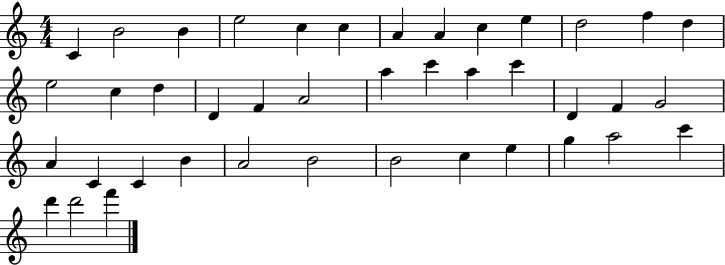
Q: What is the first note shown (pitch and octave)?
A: C4